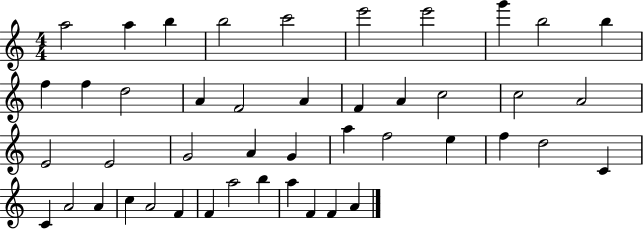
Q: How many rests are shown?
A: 0